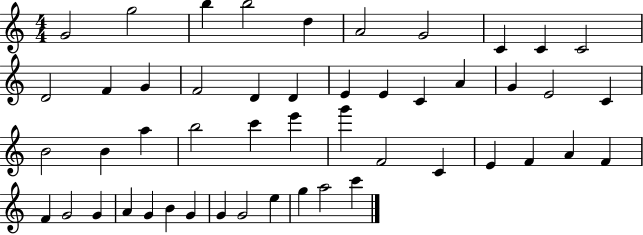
X:1
T:
M:4/4
L:1/8
K:C
G4 g4 | b2 b4 d2 | A4 G4 | C2 C2 C4 |
D4 F2 G2 | F4 D2 D2 | E2 E2 C2 A2 | G2 E4 C2 |
B4 B2 a2 | b4 c'2 e'2 | g'2 F4 C2 | E2 F2 A2 F2 |
F2 G4 G2 | A2 G2 B2 G2 | G2 G4 e2 | g2 a4 c'2 |]